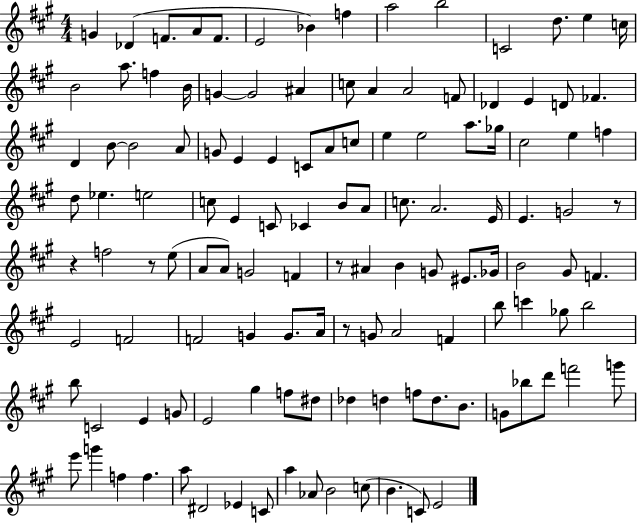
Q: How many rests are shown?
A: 5